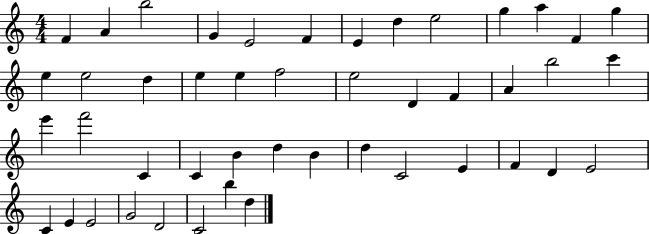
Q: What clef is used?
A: treble